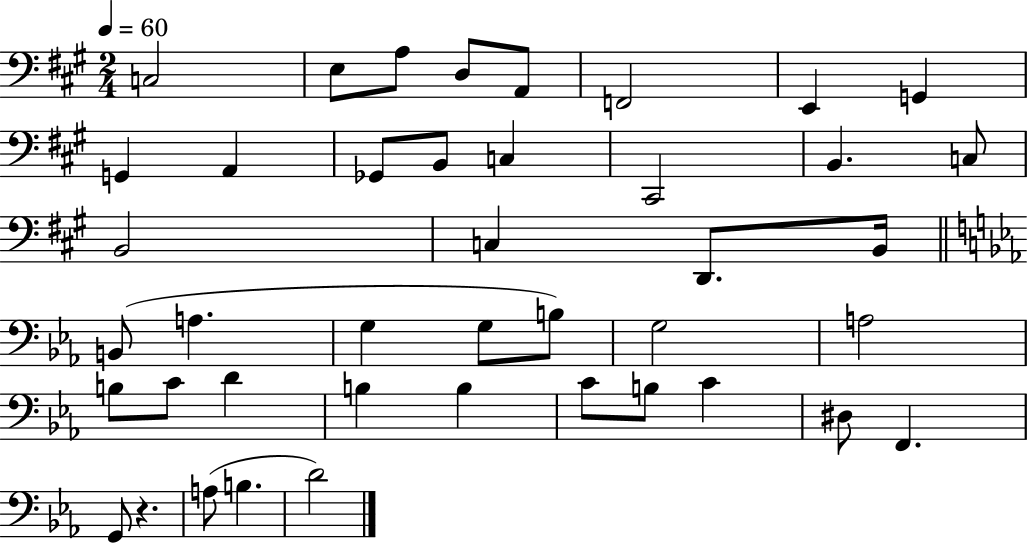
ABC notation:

X:1
T:
M:2/4
L:1/8
Q:1/4=60
K:A clef=bass
=C,4 | E, A, D, A,, | =F,,4 | E,,2 =G,,2 |
=G,,2 A,,2 | _G,, B,, =C,2 | C,,4 | B,,3 =C, |
B,,4 | =C,2 D,,3/2 B,,/2 ||
K:Eb clef=bass
(=B,, =A,3 | G,2 G, =B,) | G,4 | =A,4 |
=B, C D2 | =B,2 =B,2 | C =B, C2 | ^D, F,,3 |
G,, z3 | (=A, =B,3 | D4) |]